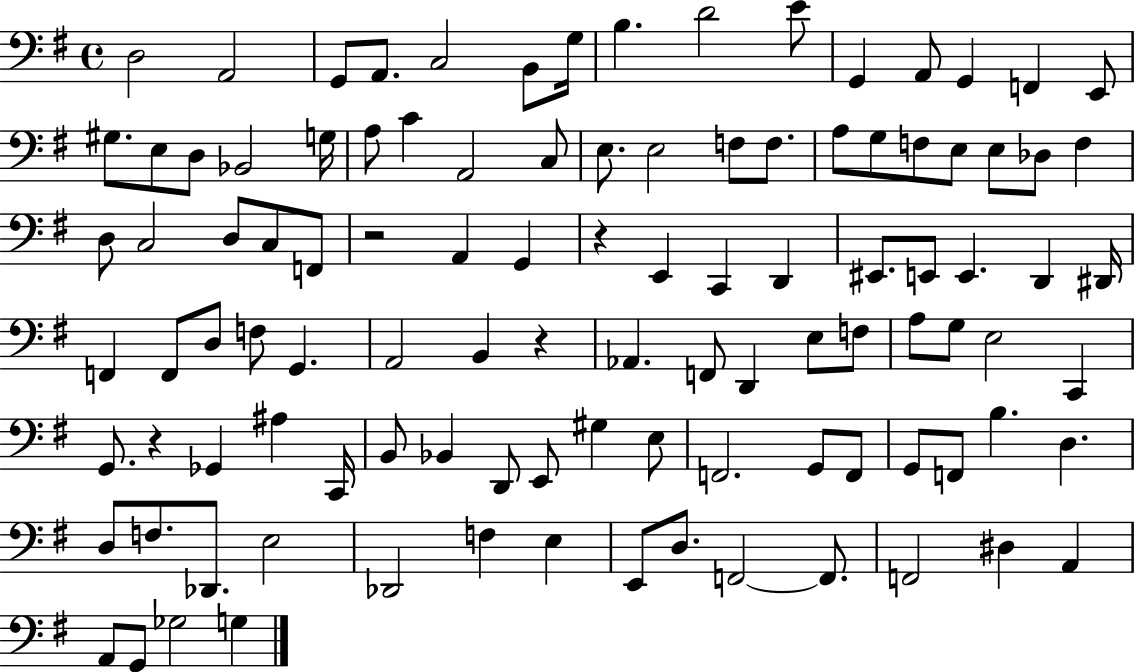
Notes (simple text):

D3/h A2/h G2/e A2/e. C3/h B2/e G3/s B3/q. D4/h E4/e G2/q A2/e G2/q F2/q E2/e G#3/e. E3/e D3/e Bb2/h G3/s A3/e C4/q A2/h C3/e E3/e. E3/h F3/e F3/e. A3/e G3/e F3/e E3/e E3/e Db3/e F3/q D3/e C3/h D3/e C3/e F2/e R/h A2/q G2/q R/q E2/q C2/q D2/q E#2/e. E2/e E2/q. D2/q D#2/s F2/q F2/e D3/e F3/e G2/q. A2/h B2/q R/q Ab2/q. F2/e D2/q E3/e F3/e A3/e G3/e E3/h C2/q G2/e. R/q Gb2/q A#3/q C2/s B2/e Bb2/q D2/e E2/e G#3/q E3/e F2/h. G2/e F2/e G2/e F2/e B3/q. D3/q. D3/e F3/e. Db2/e. E3/h Db2/h F3/q E3/q E2/e D3/e. F2/h F2/e. F2/h D#3/q A2/q A2/e G2/e Gb3/h G3/q